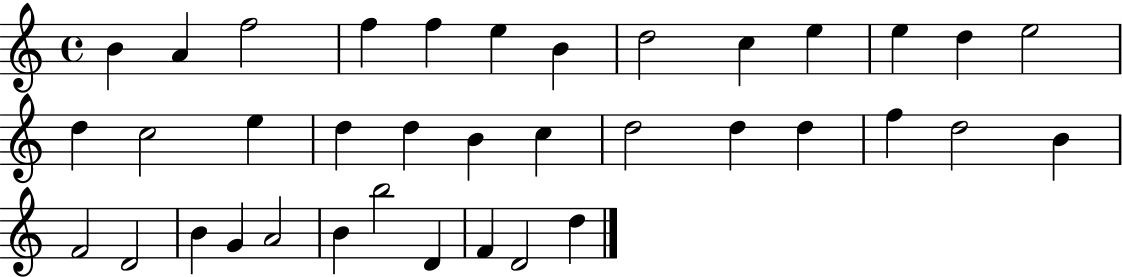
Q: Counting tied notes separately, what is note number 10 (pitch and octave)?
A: E5